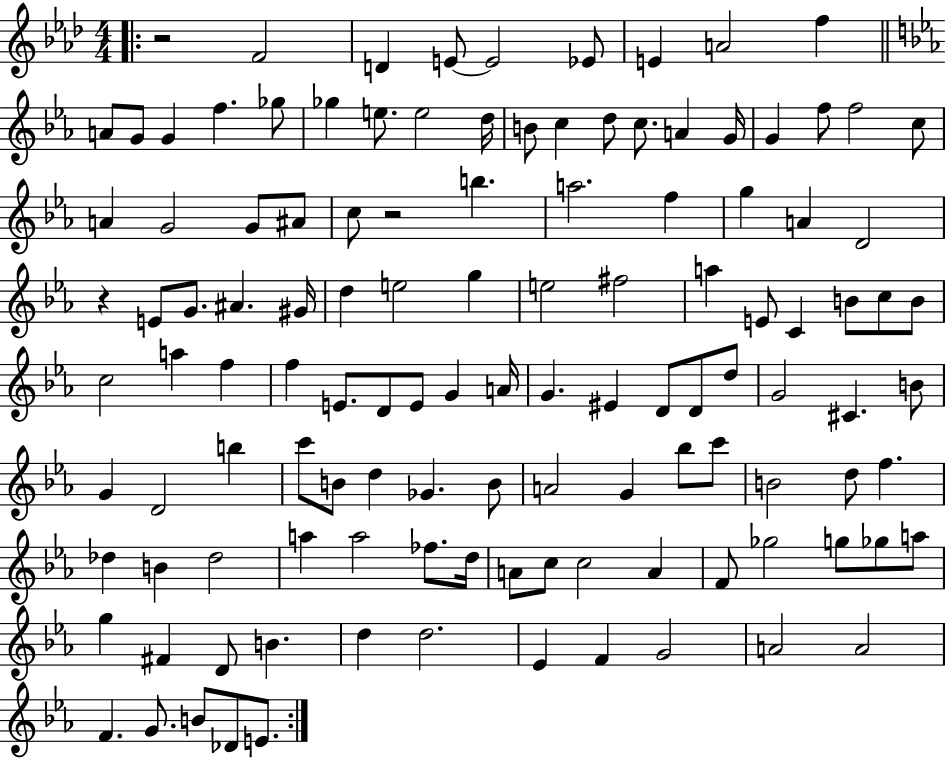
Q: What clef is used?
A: treble